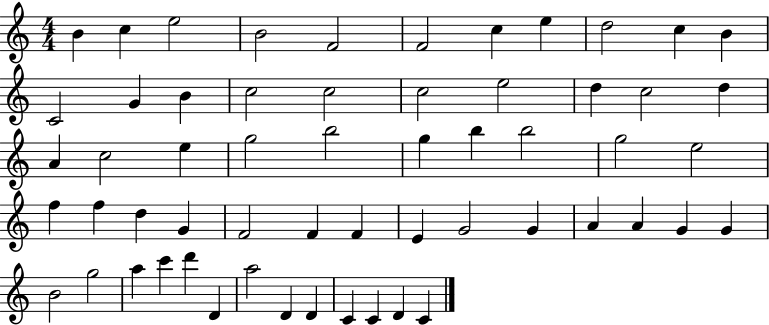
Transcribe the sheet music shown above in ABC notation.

X:1
T:
M:4/4
L:1/8
K:C
B2 c2 e4 | B4 F4 | F4 c2 e2 | d4 c2 B2 |
C4 G2 B2 | c4 c4 | c4 e4 | d2 c4 d2 |
A2 c4 e2 | g4 b4 | g2 b2 b4 | g4 e4 |
f2 f2 d2 G2 | F4 F2 F2 | E2 G4 G2 | A2 A2 G2 G2 |
B4 g4 | a2 c'2 d'2 D2 | a4 D2 D2 | C2 C2 D2 C2 |]